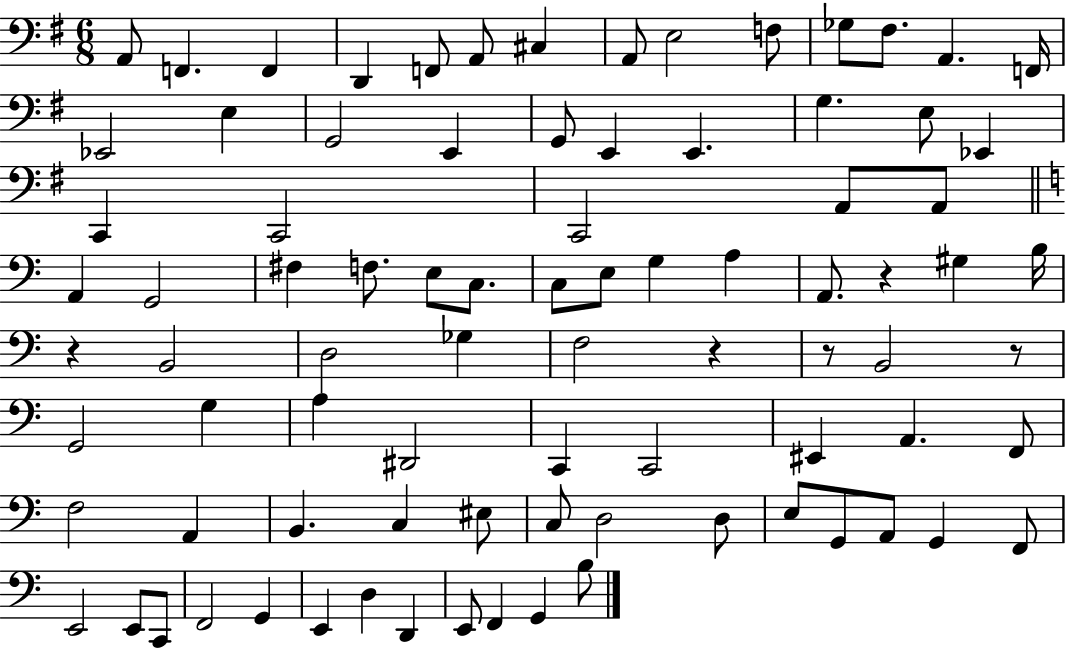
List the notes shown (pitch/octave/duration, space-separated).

A2/e F2/q. F2/q D2/q F2/e A2/e C#3/q A2/e E3/h F3/e Gb3/e F#3/e. A2/q. F2/s Eb2/h E3/q G2/h E2/q G2/e E2/q E2/q. G3/q. E3/e Eb2/q C2/q C2/h C2/h A2/e A2/e A2/q G2/h F#3/q F3/e. E3/e C3/e. C3/e E3/e G3/q A3/q A2/e. R/q G#3/q B3/s R/q B2/h D3/h Gb3/q F3/h R/q R/e B2/h R/e G2/h G3/q A3/q D#2/h C2/q C2/h E#2/q A2/q. F2/e F3/h A2/q B2/q. C3/q E#3/e C3/e D3/h D3/e E3/e G2/e A2/e G2/q F2/e E2/h E2/e C2/e F2/h G2/q E2/q D3/q D2/q E2/e F2/q G2/q B3/e